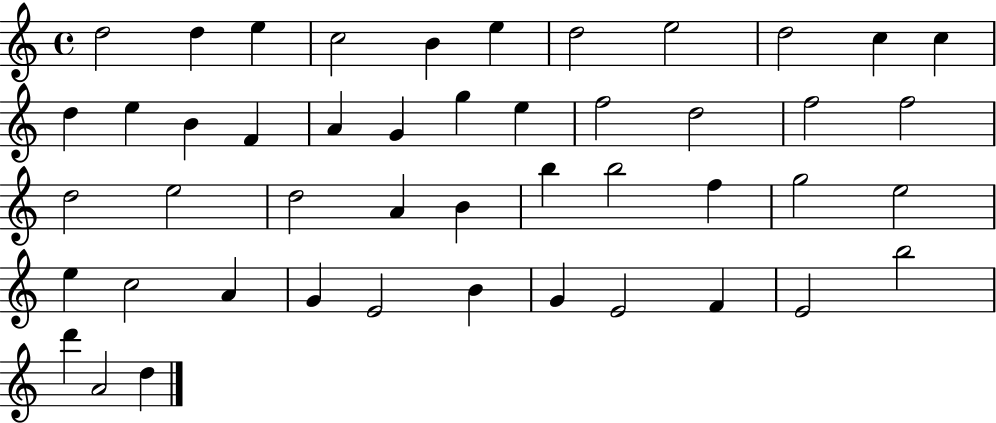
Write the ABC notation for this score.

X:1
T:
M:C
L:1/8
K:C
d4 d2 e2 | c4 B2 e2 | d4 e4 | d4 c2 c2 |
d2 e2 B2 F2 | A2 G2 g2 e2 | f4 d4 | f4 f4 |
d4 e4 | d4 A2 B2 | b2 b4 f2 | g4 e4 |
e2 c4 A2 | G2 E4 B2 | G2 E4 F2 | E4 b4 |
d'2 A4 d2 |]